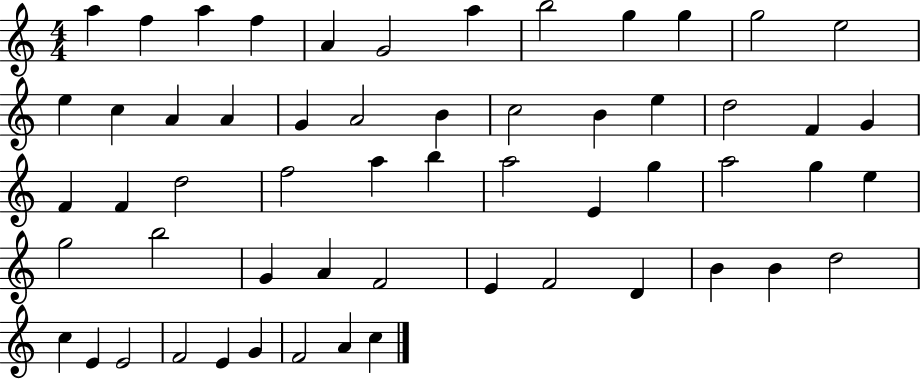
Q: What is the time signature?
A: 4/4